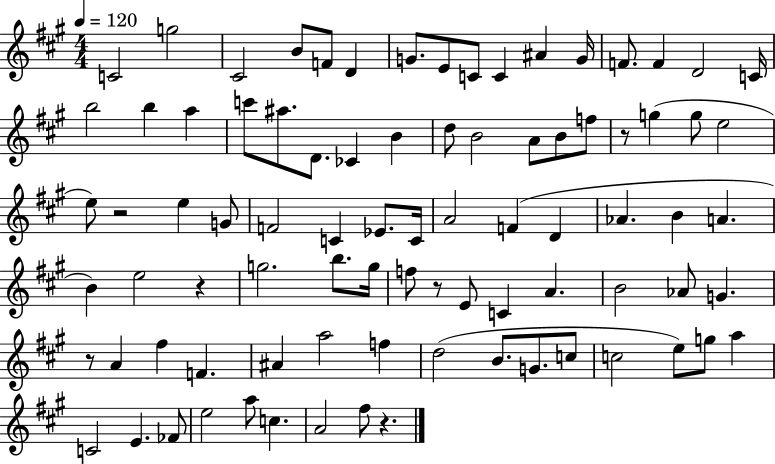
C4/h G5/h C#4/h B4/e F4/e D4/q G4/e. E4/e C4/e C4/q A#4/q G4/s F4/e. F4/q D4/h C4/s B5/h B5/q A5/q C6/e A#5/e. D4/e. Cb4/q B4/q D5/e B4/h A4/e B4/e F5/e R/e G5/q G5/e E5/h E5/e R/h E5/q G4/e F4/h C4/q Eb4/e. C4/s A4/h F4/q D4/q Ab4/q. B4/q A4/q. B4/q E5/h R/q G5/h. B5/e. G5/s F5/e R/e E4/e C4/q A4/q. B4/h Ab4/e G4/q. R/e A4/q F#5/q F4/q. A#4/q A5/h F5/q D5/h B4/e. G4/e. C5/e C5/h E5/e G5/e A5/q C4/h E4/q. Fb4/e E5/h A5/e C5/q. A4/h F#5/e R/q.